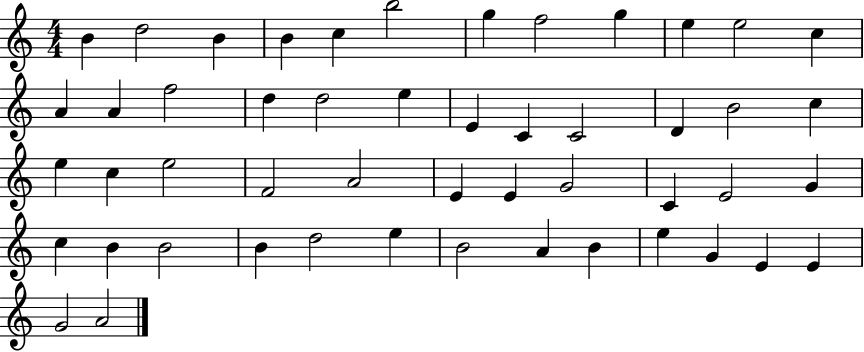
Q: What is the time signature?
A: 4/4